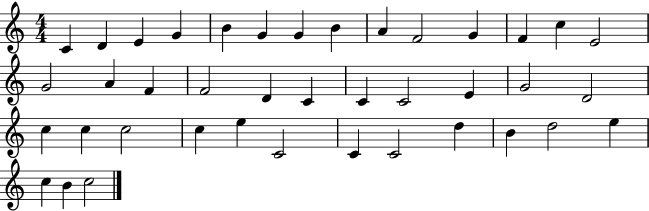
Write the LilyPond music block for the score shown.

{
  \clef treble
  \numericTimeSignature
  \time 4/4
  \key c \major
  c'4 d'4 e'4 g'4 | b'4 g'4 g'4 b'4 | a'4 f'2 g'4 | f'4 c''4 e'2 | \break g'2 a'4 f'4 | f'2 d'4 c'4 | c'4 c'2 e'4 | g'2 d'2 | \break c''4 c''4 c''2 | c''4 e''4 c'2 | c'4 c'2 d''4 | b'4 d''2 e''4 | \break c''4 b'4 c''2 | \bar "|."
}